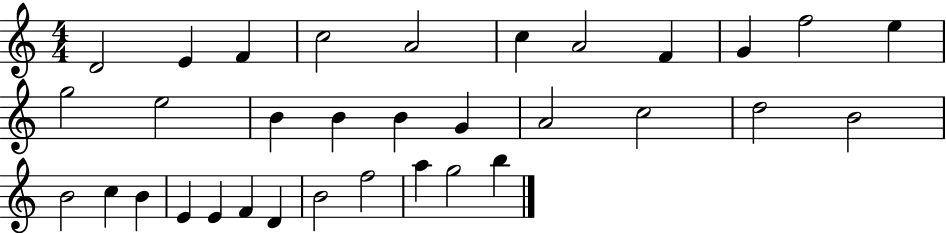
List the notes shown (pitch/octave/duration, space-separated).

D4/h E4/q F4/q C5/h A4/h C5/q A4/h F4/q G4/q F5/h E5/q G5/h E5/h B4/q B4/q B4/q G4/q A4/h C5/h D5/h B4/h B4/h C5/q B4/q E4/q E4/q F4/q D4/q B4/h F5/h A5/q G5/h B5/q